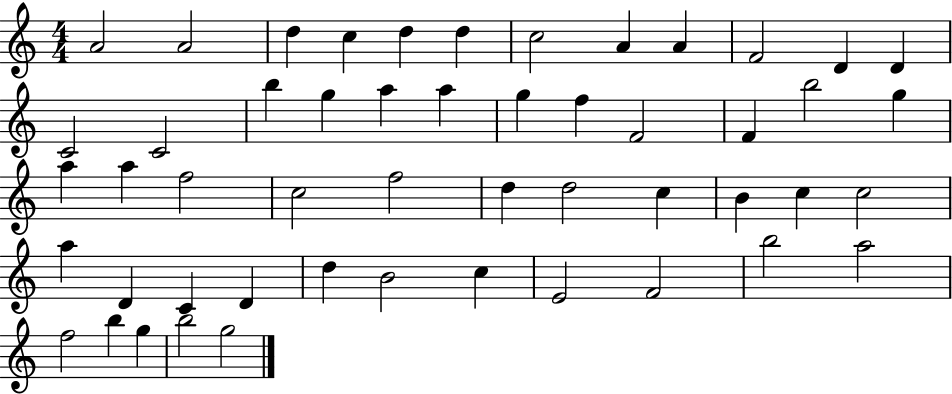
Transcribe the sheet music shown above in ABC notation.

X:1
T:
M:4/4
L:1/8
K:C
A4 A4 | d2 c2 d2 d2 | c4 A2 A2 | F4 D2 D2 |
C4 C4 | b2 g2 a2 a2 | g2 f2 F4 | F2 b4 g2 |
a2 a2 f4 | c4 f4 | d2 d4 c2 | B2 c2 c4 |
a2 D2 C2 D2 | d2 B4 c2 | E4 F4 | b4 a4 |
f4 b2 g2 | b4 g4 |]